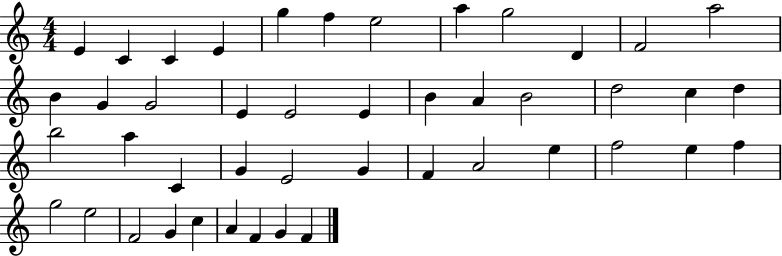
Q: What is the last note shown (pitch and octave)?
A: F4